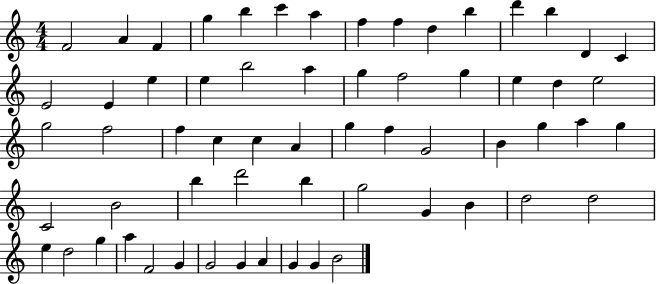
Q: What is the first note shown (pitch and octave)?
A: F4